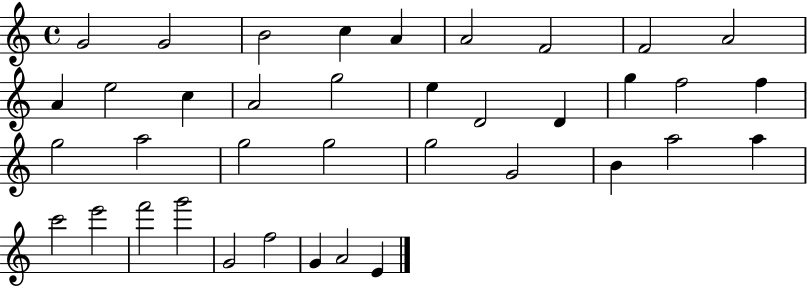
G4/h G4/h B4/h C5/q A4/q A4/h F4/h F4/h A4/h A4/q E5/h C5/q A4/h G5/h E5/q D4/h D4/q G5/q F5/h F5/q G5/h A5/h G5/h G5/h G5/h G4/h B4/q A5/h A5/q C6/h E6/h F6/h G6/h G4/h F5/h G4/q A4/h E4/q